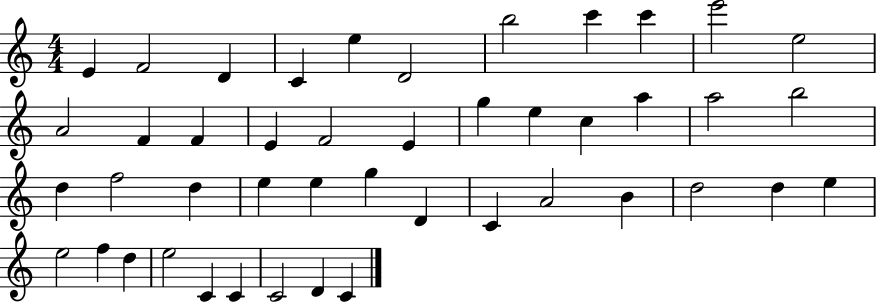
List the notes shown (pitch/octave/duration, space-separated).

E4/q F4/h D4/q C4/q E5/q D4/h B5/h C6/q C6/q E6/h E5/h A4/h F4/q F4/q E4/q F4/h E4/q G5/q E5/q C5/q A5/q A5/h B5/h D5/q F5/h D5/q E5/q E5/q G5/q D4/q C4/q A4/h B4/q D5/h D5/q E5/q E5/h F5/q D5/q E5/h C4/q C4/q C4/h D4/q C4/q